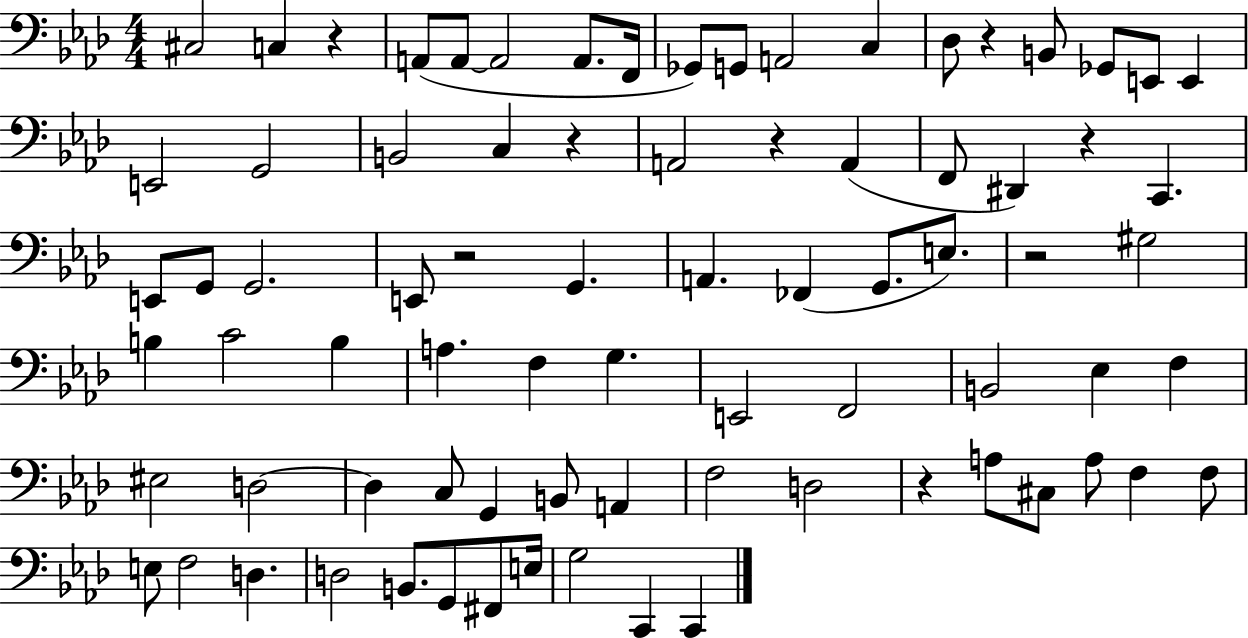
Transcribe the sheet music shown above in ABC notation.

X:1
T:
M:4/4
L:1/8
K:Ab clef=bass
^C,4 =C,2 z2 | (=A,, =A,,- =A,,4 =A,,3/2 F,,/2 | _G,,) =G,, =A,,4 C,2 | D, z2 =B,, _G,, =E,, =E,,2 |
=E,,4 G,,4 | =B,,4 C,2 z2 | =A,,4 z2 (=A,,2 | F,, ^D,,2) z2 C,,3 |
=E,, G,, G,,6 | =E,, z4 G,,3 | =A,,3 (_F,,2 G,,3/2 =E,3/2) | z4 ^G,4 |
=B,2 C4 =B,2 | =A,3 F,2 G,3 | =E,,4 F,,4 | =B,,4 E,2 F,2 |
^E,4 =D,4- | =D,2 C, G,,2 =B,, =A,,2 | F,4 =D,4 | z2 =A, ^C, =A, F,2 F, |
=E, F,4 =D,3 | =D,4 =B,,3/2 G,, ^F,, =E,/2 | G,4 C,,2 C,,2 |]